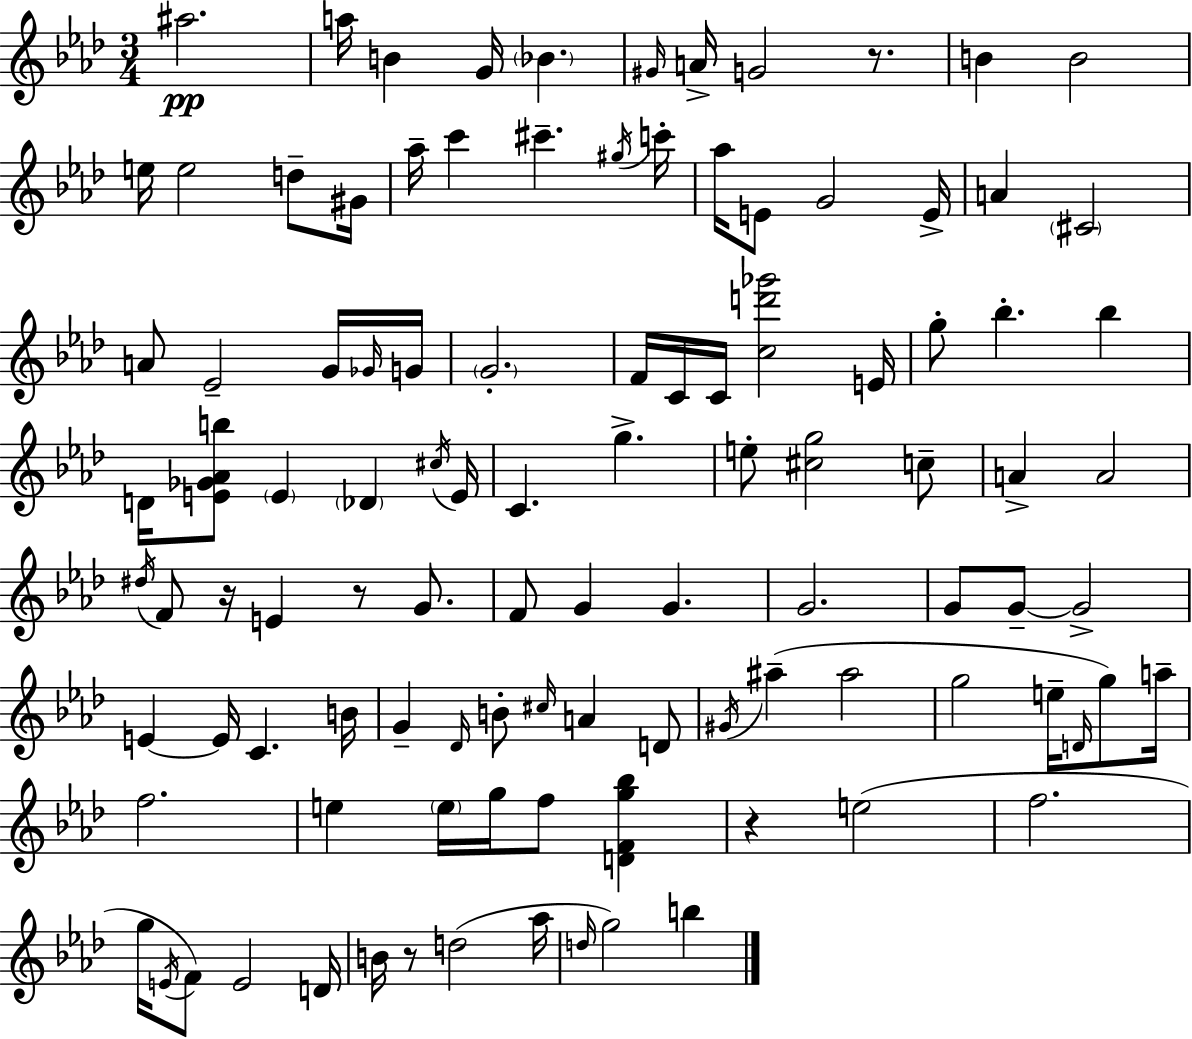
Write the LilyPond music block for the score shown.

{
  \clef treble
  \numericTimeSignature
  \time 3/4
  \key aes \major
  ais''2.\pp | a''16 b'4 g'16 \parenthesize bes'4. | \grace { gis'16 } a'16-> g'2 r8. | b'4 b'2 | \break e''16 e''2 d''8-- gis'16 | aes''16-- c'''4 cis'''4.-- \acciaccatura { gis''16 } c'''16-. | aes''16 e'8 g'2 e'16-> | a'4 \parenthesize cis'2 | \break a'8 ees'2-- g'16 \grace { ges'16 } g'16 | \parenthesize g'2.-. | f'16 c'16 c'16 <c'' d''' ges'''>2 e'16 | g''8-. bes''4.-. bes''4 | \break d'16 <e' ges' aes' b''>8 \parenthesize e'4 \parenthesize des'4 \acciaccatura { cis''16 } e'16 | c'4. g''4.-> | e''8-. <cis'' g''>2 c''8-- | a'4-> a'2 | \break \acciaccatura { dis''16 } f'8 r16 e'4 r8 g'8. | f'8 g'4 g'4. | g'2. | g'8 g'8--~ g'2-> | \break e'4~ e'16 c'4. b'16 | g'4-- \grace { des'16 } b'8-. \grace { cis''16 } a'4 d'8 | \acciaccatura { gis'16 }( ais''4-- ais''2 | g''2 e''16-- \grace { d'16 }) g''8 a''16-- | \break f''2. | e''4 \parenthesize e''16 g''16 f''8 <d' f' g'' bes''>4 | r4 e''2( | f''2. | \break g''16 \acciaccatura { e'16 }) f'8 e'2 d'16 | b'16 r8 d''2( aes''16 | \grace { d''16 }) g''2 b''4 | \bar "|."
}